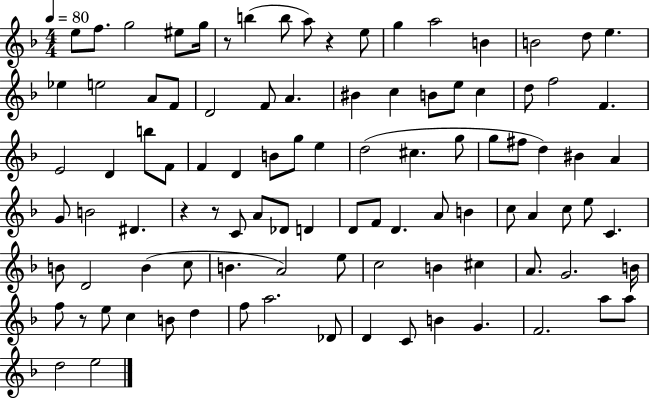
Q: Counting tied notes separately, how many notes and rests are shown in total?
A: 99